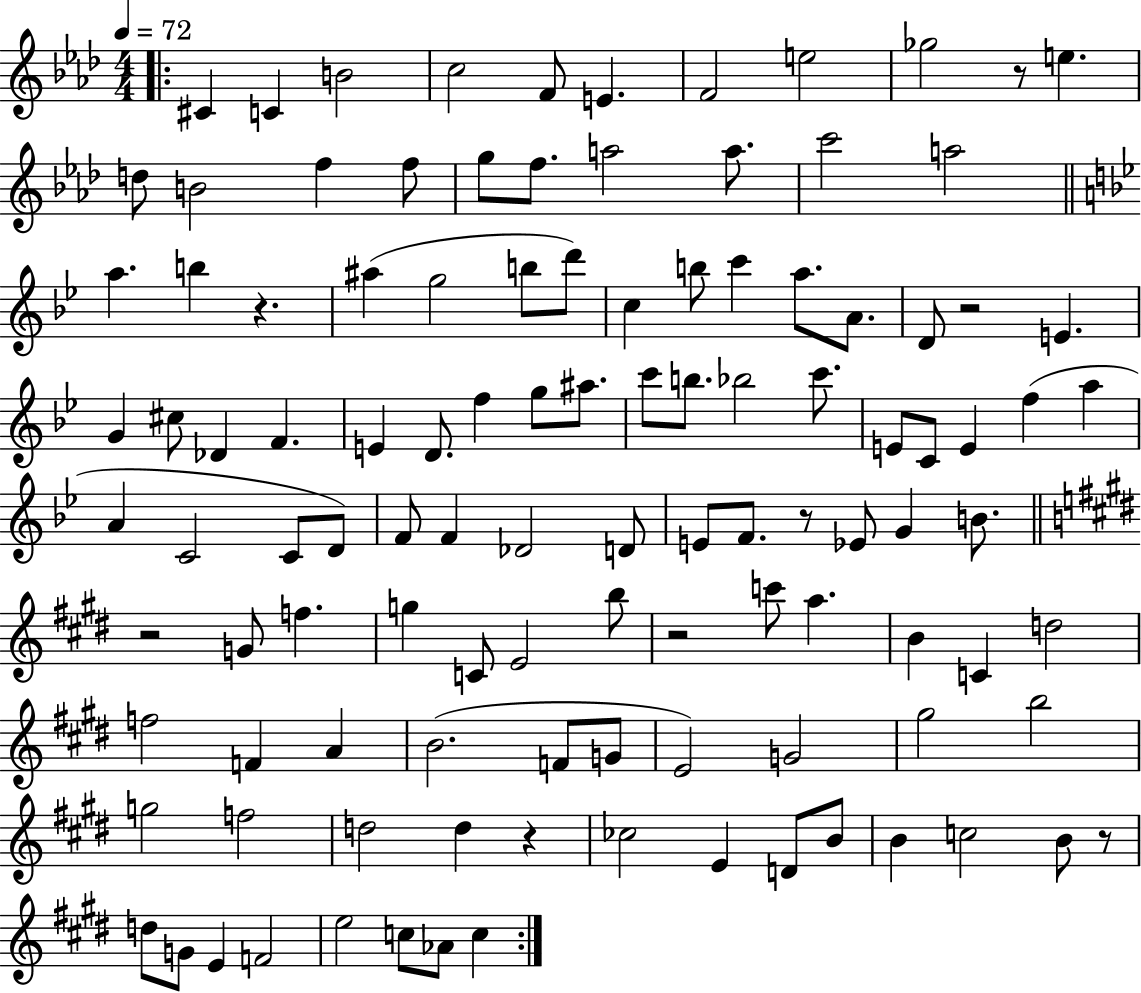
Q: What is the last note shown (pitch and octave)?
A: C5